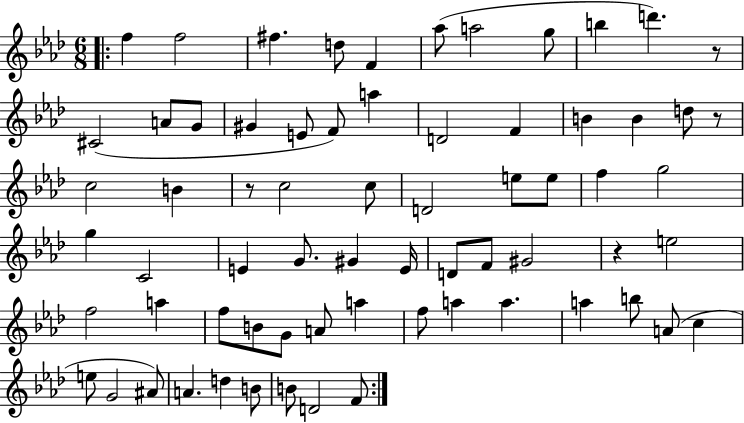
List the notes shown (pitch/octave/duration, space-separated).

F5/q F5/h F#5/q. D5/e F4/q Ab5/e A5/h G5/e B5/q D6/q. R/e C#4/h A4/e G4/e G#4/q E4/e F4/e A5/q D4/h F4/q B4/q B4/q D5/e R/e C5/h B4/q R/e C5/h C5/e D4/h E5/e E5/e F5/q G5/h G5/q C4/h E4/q G4/e. G#4/q E4/s D4/e F4/e G#4/h R/q E5/h F5/h A5/q F5/e B4/e G4/e A4/e A5/q F5/e A5/q A5/q. A5/q B5/e A4/e C5/q E5/e G4/h A#4/e A4/q. D5/q B4/e B4/e D4/h F4/e